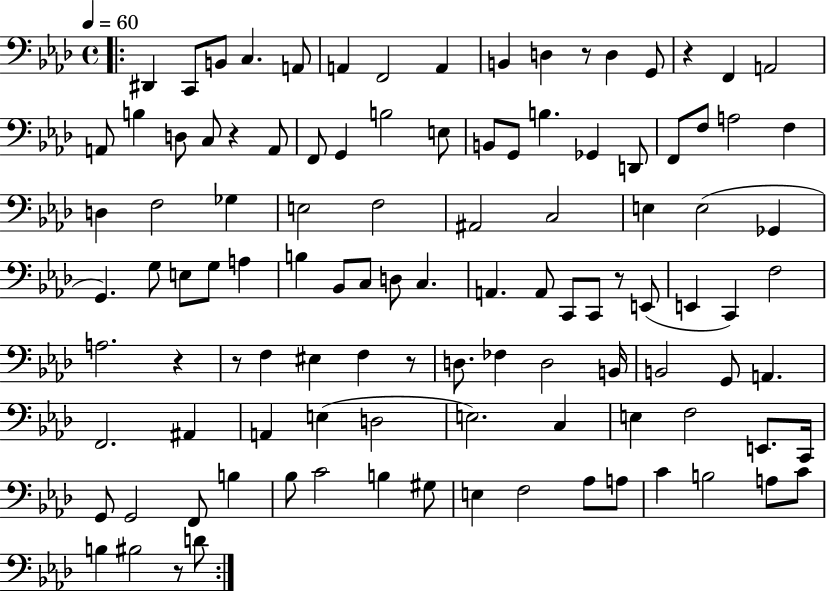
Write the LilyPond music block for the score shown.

{
  \clef bass
  \time 4/4
  \defaultTimeSignature
  \key aes \major
  \tempo 4 = 60
  \repeat volta 2 { \bar ".|:" dis,4 c,8 b,8 c4. a,8 | a,4 f,2 a,4 | b,4 d4 r8 d4 g,8 | r4 f,4 a,2 | \break a,8 b4 d8 c8 r4 a,8 | f,8 g,4 b2 e8 | b,8 g,8 b4. ges,4 d,8 | f,8 f8 a2 f4 | \break d4 f2 ges4 | e2 f2 | ais,2 c2 | e4 e2( ges,4 | \break g,4.) g8 e8 g8 a4 | b4 bes,8 c8 d8 c4. | a,4. a,8 c,8 c,8 r8 e,8( | e,4 c,4) f2 | \break a2. r4 | r8 f4 eis4 f4 r8 | d8. fes4 d2 b,16 | b,2 g,8 a,4. | \break f,2. ais,4 | a,4 e4( d2 | e2.) c4 | e4 f2 e,8. c,16 | \break g,8 g,2 f,8 b4 | bes8 c'2 b4 gis8 | e4 f2 aes8 a8 | c'4 b2 a8 c'8 | \break b4 bis2 r8 d'8 | }
}